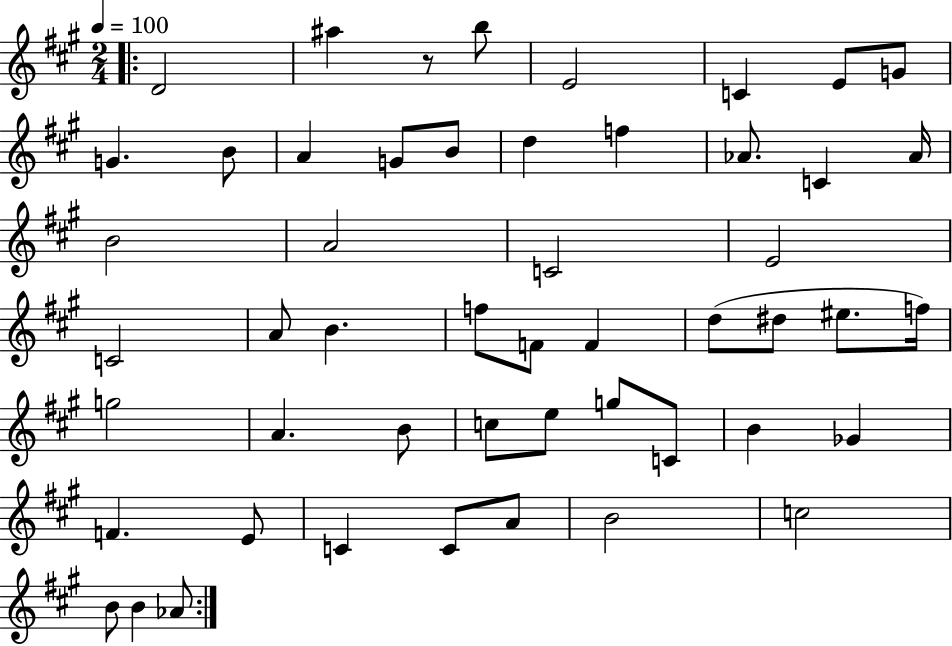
D4/h A#5/q R/e B5/e E4/h C4/q E4/e G4/e G4/q. B4/e A4/q G4/e B4/e D5/q F5/q Ab4/e. C4/q Ab4/s B4/h A4/h C4/h E4/h C4/h A4/e B4/q. F5/e F4/e F4/q D5/e D#5/e E#5/e. F5/s G5/h A4/q. B4/e C5/e E5/e G5/e C4/e B4/q Gb4/q F4/q. E4/e C4/q C4/e A4/e B4/h C5/h B4/e B4/q Ab4/e